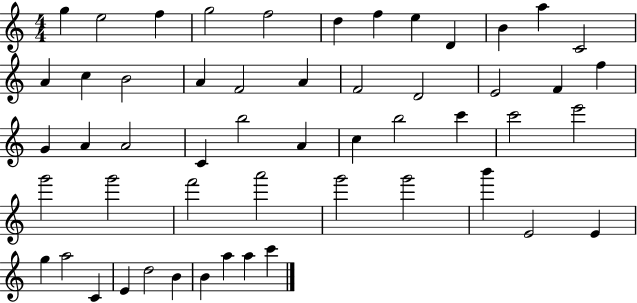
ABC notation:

X:1
T:
M:4/4
L:1/8
K:C
g2 e4 f2 | g4 f4 | d2 f2 e2 D2 | B2 a2 C4 |
A2 c2 B4 | A2 F4 A2 | F4 D4 | E4 F2 f2 |
G2 A2 A4 | C2 b4 A2 | c2 b4 c'2 | c'4 e'4 |
g'4 g'4 | f'4 a'4 | g'4 g'4 | b'2 E4 E2 |
g2 a4 C2 | E2 d4 B2 | B2 a2 a2 c'2 |]